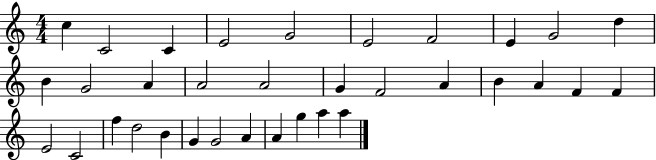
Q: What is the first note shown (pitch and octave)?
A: C5